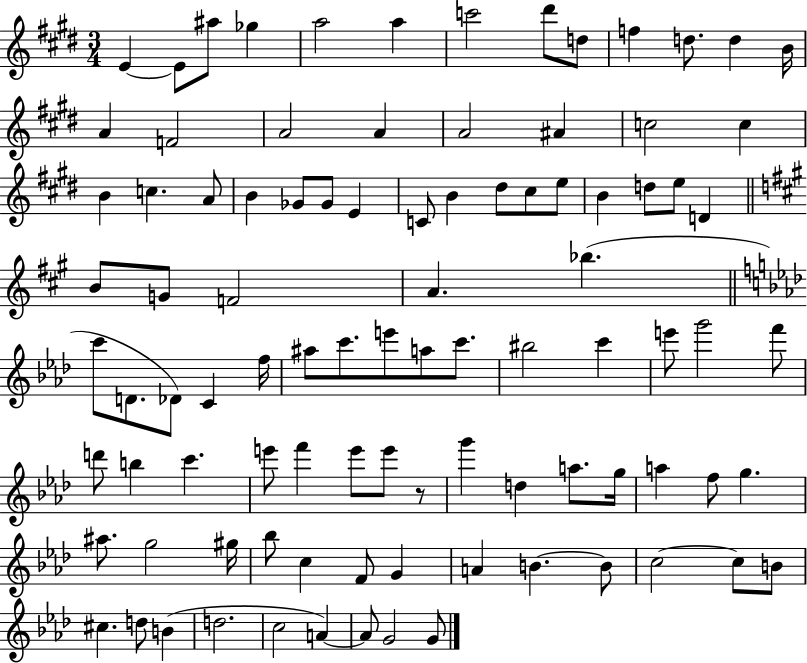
E4/q E4/e A#5/e Gb5/q A5/h A5/q C6/h D#6/e D5/e F5/q D5/e. D5/q B4/s A4/q F4/h A4/h A4/q A4/h A#4/q C5/h C5/q B4/q C5/q. A4/e B4/q Gb4/e Gb4/e E4/q C4/e B4/q D#5/e C#5/e E5/e B4/q D5/e E5/e D4/q B4/e G4/e F4/h A4/q. Bb5/q. C6/e D4/e. Db4/e C4/q F5/s A#5/e C6/e. E6/e A5/e C6/e. B#5/h C6/q E6/e G6/h F6/e D6/e B5/q C6/q. E6/e F6/q E6/e E6/e R/e G6/q D5/q A5/e. G5/s A5/q F5/e G5/q. A#5/e. G5/h G#5/s Bb5/e C5/q F4/e G4/q A4/q B4/q. B4/e C5/h C5/e B4/e C#5/q. D5/e B4/q D5/h. C5/h A4/q A4/e G4/h G4/e